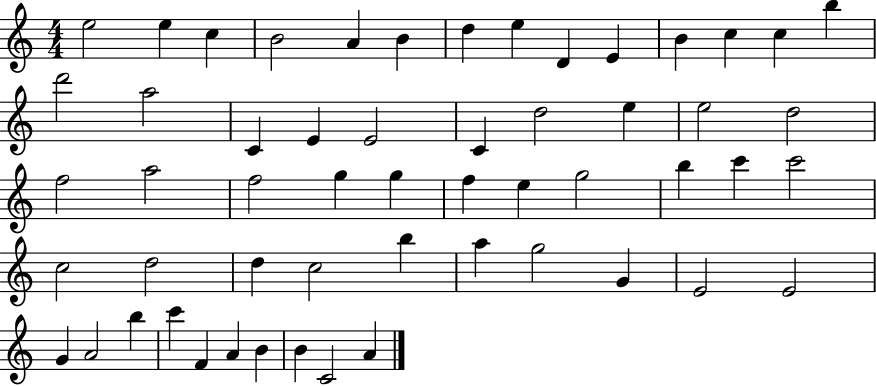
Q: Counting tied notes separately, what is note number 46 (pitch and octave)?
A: G4